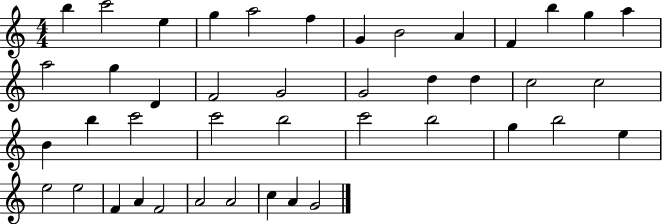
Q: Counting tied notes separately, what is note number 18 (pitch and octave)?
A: G4